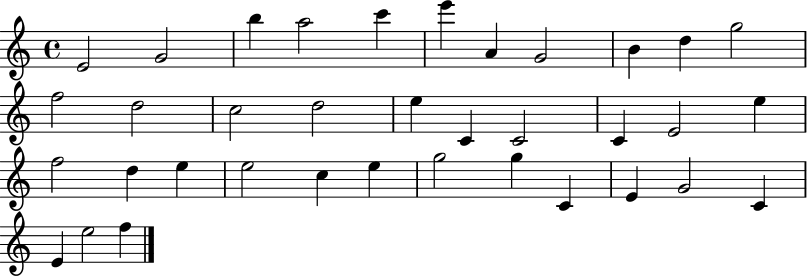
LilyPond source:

{
  \clef treble
  \time 4/4
  \defaultTimeSignature
  \key c \major
  e'2 g'2 | b''4 a''2 c'''4 | e'''4 a'4 g'2 | b'4 d''4 g''2 | \break f''2 d''2 | c''2 d''2 | e''4 c'4 c'2 | c'4 e'2 e''4 | \break f''2 d''4 e''4 | e''2 c''4 e''4 | g''2 g''4 c'4 | e'4 g'2 c'4 | \break e'4 e''2 f''4 | \bar "|."
}